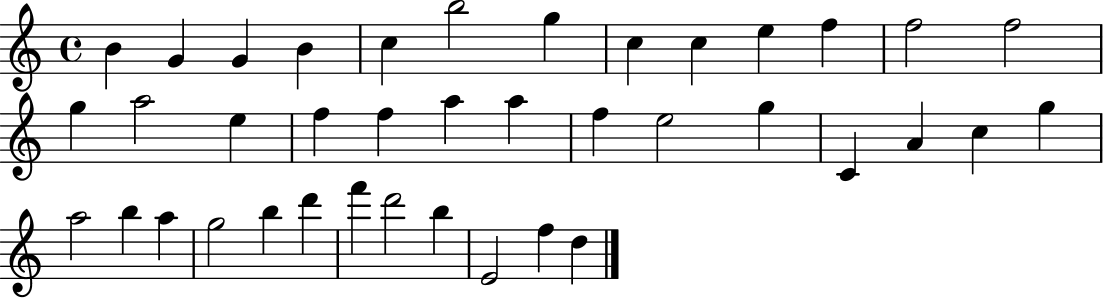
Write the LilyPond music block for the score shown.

{
  \clef treble
  \time 4/4
  \defaultTimeSignature
  \key c \major
  b'4 g'4 g'4 b'4 | c''4 b''2 g''4 | c''4 c''4 e''4 f''4 | f''2 f''2 | \break g''4 a''2 e''4 | f''4 f''4 a''4 a''4 | f''4 e''2 g''4 | c'4 a'4 c''4 g''4 | \break a''2 b''4 a''4 | g''2 b''4 d'''4 | f'''4 d'''2 b''4 | e'2 f''4 d''4 | \break \bar "|."
}